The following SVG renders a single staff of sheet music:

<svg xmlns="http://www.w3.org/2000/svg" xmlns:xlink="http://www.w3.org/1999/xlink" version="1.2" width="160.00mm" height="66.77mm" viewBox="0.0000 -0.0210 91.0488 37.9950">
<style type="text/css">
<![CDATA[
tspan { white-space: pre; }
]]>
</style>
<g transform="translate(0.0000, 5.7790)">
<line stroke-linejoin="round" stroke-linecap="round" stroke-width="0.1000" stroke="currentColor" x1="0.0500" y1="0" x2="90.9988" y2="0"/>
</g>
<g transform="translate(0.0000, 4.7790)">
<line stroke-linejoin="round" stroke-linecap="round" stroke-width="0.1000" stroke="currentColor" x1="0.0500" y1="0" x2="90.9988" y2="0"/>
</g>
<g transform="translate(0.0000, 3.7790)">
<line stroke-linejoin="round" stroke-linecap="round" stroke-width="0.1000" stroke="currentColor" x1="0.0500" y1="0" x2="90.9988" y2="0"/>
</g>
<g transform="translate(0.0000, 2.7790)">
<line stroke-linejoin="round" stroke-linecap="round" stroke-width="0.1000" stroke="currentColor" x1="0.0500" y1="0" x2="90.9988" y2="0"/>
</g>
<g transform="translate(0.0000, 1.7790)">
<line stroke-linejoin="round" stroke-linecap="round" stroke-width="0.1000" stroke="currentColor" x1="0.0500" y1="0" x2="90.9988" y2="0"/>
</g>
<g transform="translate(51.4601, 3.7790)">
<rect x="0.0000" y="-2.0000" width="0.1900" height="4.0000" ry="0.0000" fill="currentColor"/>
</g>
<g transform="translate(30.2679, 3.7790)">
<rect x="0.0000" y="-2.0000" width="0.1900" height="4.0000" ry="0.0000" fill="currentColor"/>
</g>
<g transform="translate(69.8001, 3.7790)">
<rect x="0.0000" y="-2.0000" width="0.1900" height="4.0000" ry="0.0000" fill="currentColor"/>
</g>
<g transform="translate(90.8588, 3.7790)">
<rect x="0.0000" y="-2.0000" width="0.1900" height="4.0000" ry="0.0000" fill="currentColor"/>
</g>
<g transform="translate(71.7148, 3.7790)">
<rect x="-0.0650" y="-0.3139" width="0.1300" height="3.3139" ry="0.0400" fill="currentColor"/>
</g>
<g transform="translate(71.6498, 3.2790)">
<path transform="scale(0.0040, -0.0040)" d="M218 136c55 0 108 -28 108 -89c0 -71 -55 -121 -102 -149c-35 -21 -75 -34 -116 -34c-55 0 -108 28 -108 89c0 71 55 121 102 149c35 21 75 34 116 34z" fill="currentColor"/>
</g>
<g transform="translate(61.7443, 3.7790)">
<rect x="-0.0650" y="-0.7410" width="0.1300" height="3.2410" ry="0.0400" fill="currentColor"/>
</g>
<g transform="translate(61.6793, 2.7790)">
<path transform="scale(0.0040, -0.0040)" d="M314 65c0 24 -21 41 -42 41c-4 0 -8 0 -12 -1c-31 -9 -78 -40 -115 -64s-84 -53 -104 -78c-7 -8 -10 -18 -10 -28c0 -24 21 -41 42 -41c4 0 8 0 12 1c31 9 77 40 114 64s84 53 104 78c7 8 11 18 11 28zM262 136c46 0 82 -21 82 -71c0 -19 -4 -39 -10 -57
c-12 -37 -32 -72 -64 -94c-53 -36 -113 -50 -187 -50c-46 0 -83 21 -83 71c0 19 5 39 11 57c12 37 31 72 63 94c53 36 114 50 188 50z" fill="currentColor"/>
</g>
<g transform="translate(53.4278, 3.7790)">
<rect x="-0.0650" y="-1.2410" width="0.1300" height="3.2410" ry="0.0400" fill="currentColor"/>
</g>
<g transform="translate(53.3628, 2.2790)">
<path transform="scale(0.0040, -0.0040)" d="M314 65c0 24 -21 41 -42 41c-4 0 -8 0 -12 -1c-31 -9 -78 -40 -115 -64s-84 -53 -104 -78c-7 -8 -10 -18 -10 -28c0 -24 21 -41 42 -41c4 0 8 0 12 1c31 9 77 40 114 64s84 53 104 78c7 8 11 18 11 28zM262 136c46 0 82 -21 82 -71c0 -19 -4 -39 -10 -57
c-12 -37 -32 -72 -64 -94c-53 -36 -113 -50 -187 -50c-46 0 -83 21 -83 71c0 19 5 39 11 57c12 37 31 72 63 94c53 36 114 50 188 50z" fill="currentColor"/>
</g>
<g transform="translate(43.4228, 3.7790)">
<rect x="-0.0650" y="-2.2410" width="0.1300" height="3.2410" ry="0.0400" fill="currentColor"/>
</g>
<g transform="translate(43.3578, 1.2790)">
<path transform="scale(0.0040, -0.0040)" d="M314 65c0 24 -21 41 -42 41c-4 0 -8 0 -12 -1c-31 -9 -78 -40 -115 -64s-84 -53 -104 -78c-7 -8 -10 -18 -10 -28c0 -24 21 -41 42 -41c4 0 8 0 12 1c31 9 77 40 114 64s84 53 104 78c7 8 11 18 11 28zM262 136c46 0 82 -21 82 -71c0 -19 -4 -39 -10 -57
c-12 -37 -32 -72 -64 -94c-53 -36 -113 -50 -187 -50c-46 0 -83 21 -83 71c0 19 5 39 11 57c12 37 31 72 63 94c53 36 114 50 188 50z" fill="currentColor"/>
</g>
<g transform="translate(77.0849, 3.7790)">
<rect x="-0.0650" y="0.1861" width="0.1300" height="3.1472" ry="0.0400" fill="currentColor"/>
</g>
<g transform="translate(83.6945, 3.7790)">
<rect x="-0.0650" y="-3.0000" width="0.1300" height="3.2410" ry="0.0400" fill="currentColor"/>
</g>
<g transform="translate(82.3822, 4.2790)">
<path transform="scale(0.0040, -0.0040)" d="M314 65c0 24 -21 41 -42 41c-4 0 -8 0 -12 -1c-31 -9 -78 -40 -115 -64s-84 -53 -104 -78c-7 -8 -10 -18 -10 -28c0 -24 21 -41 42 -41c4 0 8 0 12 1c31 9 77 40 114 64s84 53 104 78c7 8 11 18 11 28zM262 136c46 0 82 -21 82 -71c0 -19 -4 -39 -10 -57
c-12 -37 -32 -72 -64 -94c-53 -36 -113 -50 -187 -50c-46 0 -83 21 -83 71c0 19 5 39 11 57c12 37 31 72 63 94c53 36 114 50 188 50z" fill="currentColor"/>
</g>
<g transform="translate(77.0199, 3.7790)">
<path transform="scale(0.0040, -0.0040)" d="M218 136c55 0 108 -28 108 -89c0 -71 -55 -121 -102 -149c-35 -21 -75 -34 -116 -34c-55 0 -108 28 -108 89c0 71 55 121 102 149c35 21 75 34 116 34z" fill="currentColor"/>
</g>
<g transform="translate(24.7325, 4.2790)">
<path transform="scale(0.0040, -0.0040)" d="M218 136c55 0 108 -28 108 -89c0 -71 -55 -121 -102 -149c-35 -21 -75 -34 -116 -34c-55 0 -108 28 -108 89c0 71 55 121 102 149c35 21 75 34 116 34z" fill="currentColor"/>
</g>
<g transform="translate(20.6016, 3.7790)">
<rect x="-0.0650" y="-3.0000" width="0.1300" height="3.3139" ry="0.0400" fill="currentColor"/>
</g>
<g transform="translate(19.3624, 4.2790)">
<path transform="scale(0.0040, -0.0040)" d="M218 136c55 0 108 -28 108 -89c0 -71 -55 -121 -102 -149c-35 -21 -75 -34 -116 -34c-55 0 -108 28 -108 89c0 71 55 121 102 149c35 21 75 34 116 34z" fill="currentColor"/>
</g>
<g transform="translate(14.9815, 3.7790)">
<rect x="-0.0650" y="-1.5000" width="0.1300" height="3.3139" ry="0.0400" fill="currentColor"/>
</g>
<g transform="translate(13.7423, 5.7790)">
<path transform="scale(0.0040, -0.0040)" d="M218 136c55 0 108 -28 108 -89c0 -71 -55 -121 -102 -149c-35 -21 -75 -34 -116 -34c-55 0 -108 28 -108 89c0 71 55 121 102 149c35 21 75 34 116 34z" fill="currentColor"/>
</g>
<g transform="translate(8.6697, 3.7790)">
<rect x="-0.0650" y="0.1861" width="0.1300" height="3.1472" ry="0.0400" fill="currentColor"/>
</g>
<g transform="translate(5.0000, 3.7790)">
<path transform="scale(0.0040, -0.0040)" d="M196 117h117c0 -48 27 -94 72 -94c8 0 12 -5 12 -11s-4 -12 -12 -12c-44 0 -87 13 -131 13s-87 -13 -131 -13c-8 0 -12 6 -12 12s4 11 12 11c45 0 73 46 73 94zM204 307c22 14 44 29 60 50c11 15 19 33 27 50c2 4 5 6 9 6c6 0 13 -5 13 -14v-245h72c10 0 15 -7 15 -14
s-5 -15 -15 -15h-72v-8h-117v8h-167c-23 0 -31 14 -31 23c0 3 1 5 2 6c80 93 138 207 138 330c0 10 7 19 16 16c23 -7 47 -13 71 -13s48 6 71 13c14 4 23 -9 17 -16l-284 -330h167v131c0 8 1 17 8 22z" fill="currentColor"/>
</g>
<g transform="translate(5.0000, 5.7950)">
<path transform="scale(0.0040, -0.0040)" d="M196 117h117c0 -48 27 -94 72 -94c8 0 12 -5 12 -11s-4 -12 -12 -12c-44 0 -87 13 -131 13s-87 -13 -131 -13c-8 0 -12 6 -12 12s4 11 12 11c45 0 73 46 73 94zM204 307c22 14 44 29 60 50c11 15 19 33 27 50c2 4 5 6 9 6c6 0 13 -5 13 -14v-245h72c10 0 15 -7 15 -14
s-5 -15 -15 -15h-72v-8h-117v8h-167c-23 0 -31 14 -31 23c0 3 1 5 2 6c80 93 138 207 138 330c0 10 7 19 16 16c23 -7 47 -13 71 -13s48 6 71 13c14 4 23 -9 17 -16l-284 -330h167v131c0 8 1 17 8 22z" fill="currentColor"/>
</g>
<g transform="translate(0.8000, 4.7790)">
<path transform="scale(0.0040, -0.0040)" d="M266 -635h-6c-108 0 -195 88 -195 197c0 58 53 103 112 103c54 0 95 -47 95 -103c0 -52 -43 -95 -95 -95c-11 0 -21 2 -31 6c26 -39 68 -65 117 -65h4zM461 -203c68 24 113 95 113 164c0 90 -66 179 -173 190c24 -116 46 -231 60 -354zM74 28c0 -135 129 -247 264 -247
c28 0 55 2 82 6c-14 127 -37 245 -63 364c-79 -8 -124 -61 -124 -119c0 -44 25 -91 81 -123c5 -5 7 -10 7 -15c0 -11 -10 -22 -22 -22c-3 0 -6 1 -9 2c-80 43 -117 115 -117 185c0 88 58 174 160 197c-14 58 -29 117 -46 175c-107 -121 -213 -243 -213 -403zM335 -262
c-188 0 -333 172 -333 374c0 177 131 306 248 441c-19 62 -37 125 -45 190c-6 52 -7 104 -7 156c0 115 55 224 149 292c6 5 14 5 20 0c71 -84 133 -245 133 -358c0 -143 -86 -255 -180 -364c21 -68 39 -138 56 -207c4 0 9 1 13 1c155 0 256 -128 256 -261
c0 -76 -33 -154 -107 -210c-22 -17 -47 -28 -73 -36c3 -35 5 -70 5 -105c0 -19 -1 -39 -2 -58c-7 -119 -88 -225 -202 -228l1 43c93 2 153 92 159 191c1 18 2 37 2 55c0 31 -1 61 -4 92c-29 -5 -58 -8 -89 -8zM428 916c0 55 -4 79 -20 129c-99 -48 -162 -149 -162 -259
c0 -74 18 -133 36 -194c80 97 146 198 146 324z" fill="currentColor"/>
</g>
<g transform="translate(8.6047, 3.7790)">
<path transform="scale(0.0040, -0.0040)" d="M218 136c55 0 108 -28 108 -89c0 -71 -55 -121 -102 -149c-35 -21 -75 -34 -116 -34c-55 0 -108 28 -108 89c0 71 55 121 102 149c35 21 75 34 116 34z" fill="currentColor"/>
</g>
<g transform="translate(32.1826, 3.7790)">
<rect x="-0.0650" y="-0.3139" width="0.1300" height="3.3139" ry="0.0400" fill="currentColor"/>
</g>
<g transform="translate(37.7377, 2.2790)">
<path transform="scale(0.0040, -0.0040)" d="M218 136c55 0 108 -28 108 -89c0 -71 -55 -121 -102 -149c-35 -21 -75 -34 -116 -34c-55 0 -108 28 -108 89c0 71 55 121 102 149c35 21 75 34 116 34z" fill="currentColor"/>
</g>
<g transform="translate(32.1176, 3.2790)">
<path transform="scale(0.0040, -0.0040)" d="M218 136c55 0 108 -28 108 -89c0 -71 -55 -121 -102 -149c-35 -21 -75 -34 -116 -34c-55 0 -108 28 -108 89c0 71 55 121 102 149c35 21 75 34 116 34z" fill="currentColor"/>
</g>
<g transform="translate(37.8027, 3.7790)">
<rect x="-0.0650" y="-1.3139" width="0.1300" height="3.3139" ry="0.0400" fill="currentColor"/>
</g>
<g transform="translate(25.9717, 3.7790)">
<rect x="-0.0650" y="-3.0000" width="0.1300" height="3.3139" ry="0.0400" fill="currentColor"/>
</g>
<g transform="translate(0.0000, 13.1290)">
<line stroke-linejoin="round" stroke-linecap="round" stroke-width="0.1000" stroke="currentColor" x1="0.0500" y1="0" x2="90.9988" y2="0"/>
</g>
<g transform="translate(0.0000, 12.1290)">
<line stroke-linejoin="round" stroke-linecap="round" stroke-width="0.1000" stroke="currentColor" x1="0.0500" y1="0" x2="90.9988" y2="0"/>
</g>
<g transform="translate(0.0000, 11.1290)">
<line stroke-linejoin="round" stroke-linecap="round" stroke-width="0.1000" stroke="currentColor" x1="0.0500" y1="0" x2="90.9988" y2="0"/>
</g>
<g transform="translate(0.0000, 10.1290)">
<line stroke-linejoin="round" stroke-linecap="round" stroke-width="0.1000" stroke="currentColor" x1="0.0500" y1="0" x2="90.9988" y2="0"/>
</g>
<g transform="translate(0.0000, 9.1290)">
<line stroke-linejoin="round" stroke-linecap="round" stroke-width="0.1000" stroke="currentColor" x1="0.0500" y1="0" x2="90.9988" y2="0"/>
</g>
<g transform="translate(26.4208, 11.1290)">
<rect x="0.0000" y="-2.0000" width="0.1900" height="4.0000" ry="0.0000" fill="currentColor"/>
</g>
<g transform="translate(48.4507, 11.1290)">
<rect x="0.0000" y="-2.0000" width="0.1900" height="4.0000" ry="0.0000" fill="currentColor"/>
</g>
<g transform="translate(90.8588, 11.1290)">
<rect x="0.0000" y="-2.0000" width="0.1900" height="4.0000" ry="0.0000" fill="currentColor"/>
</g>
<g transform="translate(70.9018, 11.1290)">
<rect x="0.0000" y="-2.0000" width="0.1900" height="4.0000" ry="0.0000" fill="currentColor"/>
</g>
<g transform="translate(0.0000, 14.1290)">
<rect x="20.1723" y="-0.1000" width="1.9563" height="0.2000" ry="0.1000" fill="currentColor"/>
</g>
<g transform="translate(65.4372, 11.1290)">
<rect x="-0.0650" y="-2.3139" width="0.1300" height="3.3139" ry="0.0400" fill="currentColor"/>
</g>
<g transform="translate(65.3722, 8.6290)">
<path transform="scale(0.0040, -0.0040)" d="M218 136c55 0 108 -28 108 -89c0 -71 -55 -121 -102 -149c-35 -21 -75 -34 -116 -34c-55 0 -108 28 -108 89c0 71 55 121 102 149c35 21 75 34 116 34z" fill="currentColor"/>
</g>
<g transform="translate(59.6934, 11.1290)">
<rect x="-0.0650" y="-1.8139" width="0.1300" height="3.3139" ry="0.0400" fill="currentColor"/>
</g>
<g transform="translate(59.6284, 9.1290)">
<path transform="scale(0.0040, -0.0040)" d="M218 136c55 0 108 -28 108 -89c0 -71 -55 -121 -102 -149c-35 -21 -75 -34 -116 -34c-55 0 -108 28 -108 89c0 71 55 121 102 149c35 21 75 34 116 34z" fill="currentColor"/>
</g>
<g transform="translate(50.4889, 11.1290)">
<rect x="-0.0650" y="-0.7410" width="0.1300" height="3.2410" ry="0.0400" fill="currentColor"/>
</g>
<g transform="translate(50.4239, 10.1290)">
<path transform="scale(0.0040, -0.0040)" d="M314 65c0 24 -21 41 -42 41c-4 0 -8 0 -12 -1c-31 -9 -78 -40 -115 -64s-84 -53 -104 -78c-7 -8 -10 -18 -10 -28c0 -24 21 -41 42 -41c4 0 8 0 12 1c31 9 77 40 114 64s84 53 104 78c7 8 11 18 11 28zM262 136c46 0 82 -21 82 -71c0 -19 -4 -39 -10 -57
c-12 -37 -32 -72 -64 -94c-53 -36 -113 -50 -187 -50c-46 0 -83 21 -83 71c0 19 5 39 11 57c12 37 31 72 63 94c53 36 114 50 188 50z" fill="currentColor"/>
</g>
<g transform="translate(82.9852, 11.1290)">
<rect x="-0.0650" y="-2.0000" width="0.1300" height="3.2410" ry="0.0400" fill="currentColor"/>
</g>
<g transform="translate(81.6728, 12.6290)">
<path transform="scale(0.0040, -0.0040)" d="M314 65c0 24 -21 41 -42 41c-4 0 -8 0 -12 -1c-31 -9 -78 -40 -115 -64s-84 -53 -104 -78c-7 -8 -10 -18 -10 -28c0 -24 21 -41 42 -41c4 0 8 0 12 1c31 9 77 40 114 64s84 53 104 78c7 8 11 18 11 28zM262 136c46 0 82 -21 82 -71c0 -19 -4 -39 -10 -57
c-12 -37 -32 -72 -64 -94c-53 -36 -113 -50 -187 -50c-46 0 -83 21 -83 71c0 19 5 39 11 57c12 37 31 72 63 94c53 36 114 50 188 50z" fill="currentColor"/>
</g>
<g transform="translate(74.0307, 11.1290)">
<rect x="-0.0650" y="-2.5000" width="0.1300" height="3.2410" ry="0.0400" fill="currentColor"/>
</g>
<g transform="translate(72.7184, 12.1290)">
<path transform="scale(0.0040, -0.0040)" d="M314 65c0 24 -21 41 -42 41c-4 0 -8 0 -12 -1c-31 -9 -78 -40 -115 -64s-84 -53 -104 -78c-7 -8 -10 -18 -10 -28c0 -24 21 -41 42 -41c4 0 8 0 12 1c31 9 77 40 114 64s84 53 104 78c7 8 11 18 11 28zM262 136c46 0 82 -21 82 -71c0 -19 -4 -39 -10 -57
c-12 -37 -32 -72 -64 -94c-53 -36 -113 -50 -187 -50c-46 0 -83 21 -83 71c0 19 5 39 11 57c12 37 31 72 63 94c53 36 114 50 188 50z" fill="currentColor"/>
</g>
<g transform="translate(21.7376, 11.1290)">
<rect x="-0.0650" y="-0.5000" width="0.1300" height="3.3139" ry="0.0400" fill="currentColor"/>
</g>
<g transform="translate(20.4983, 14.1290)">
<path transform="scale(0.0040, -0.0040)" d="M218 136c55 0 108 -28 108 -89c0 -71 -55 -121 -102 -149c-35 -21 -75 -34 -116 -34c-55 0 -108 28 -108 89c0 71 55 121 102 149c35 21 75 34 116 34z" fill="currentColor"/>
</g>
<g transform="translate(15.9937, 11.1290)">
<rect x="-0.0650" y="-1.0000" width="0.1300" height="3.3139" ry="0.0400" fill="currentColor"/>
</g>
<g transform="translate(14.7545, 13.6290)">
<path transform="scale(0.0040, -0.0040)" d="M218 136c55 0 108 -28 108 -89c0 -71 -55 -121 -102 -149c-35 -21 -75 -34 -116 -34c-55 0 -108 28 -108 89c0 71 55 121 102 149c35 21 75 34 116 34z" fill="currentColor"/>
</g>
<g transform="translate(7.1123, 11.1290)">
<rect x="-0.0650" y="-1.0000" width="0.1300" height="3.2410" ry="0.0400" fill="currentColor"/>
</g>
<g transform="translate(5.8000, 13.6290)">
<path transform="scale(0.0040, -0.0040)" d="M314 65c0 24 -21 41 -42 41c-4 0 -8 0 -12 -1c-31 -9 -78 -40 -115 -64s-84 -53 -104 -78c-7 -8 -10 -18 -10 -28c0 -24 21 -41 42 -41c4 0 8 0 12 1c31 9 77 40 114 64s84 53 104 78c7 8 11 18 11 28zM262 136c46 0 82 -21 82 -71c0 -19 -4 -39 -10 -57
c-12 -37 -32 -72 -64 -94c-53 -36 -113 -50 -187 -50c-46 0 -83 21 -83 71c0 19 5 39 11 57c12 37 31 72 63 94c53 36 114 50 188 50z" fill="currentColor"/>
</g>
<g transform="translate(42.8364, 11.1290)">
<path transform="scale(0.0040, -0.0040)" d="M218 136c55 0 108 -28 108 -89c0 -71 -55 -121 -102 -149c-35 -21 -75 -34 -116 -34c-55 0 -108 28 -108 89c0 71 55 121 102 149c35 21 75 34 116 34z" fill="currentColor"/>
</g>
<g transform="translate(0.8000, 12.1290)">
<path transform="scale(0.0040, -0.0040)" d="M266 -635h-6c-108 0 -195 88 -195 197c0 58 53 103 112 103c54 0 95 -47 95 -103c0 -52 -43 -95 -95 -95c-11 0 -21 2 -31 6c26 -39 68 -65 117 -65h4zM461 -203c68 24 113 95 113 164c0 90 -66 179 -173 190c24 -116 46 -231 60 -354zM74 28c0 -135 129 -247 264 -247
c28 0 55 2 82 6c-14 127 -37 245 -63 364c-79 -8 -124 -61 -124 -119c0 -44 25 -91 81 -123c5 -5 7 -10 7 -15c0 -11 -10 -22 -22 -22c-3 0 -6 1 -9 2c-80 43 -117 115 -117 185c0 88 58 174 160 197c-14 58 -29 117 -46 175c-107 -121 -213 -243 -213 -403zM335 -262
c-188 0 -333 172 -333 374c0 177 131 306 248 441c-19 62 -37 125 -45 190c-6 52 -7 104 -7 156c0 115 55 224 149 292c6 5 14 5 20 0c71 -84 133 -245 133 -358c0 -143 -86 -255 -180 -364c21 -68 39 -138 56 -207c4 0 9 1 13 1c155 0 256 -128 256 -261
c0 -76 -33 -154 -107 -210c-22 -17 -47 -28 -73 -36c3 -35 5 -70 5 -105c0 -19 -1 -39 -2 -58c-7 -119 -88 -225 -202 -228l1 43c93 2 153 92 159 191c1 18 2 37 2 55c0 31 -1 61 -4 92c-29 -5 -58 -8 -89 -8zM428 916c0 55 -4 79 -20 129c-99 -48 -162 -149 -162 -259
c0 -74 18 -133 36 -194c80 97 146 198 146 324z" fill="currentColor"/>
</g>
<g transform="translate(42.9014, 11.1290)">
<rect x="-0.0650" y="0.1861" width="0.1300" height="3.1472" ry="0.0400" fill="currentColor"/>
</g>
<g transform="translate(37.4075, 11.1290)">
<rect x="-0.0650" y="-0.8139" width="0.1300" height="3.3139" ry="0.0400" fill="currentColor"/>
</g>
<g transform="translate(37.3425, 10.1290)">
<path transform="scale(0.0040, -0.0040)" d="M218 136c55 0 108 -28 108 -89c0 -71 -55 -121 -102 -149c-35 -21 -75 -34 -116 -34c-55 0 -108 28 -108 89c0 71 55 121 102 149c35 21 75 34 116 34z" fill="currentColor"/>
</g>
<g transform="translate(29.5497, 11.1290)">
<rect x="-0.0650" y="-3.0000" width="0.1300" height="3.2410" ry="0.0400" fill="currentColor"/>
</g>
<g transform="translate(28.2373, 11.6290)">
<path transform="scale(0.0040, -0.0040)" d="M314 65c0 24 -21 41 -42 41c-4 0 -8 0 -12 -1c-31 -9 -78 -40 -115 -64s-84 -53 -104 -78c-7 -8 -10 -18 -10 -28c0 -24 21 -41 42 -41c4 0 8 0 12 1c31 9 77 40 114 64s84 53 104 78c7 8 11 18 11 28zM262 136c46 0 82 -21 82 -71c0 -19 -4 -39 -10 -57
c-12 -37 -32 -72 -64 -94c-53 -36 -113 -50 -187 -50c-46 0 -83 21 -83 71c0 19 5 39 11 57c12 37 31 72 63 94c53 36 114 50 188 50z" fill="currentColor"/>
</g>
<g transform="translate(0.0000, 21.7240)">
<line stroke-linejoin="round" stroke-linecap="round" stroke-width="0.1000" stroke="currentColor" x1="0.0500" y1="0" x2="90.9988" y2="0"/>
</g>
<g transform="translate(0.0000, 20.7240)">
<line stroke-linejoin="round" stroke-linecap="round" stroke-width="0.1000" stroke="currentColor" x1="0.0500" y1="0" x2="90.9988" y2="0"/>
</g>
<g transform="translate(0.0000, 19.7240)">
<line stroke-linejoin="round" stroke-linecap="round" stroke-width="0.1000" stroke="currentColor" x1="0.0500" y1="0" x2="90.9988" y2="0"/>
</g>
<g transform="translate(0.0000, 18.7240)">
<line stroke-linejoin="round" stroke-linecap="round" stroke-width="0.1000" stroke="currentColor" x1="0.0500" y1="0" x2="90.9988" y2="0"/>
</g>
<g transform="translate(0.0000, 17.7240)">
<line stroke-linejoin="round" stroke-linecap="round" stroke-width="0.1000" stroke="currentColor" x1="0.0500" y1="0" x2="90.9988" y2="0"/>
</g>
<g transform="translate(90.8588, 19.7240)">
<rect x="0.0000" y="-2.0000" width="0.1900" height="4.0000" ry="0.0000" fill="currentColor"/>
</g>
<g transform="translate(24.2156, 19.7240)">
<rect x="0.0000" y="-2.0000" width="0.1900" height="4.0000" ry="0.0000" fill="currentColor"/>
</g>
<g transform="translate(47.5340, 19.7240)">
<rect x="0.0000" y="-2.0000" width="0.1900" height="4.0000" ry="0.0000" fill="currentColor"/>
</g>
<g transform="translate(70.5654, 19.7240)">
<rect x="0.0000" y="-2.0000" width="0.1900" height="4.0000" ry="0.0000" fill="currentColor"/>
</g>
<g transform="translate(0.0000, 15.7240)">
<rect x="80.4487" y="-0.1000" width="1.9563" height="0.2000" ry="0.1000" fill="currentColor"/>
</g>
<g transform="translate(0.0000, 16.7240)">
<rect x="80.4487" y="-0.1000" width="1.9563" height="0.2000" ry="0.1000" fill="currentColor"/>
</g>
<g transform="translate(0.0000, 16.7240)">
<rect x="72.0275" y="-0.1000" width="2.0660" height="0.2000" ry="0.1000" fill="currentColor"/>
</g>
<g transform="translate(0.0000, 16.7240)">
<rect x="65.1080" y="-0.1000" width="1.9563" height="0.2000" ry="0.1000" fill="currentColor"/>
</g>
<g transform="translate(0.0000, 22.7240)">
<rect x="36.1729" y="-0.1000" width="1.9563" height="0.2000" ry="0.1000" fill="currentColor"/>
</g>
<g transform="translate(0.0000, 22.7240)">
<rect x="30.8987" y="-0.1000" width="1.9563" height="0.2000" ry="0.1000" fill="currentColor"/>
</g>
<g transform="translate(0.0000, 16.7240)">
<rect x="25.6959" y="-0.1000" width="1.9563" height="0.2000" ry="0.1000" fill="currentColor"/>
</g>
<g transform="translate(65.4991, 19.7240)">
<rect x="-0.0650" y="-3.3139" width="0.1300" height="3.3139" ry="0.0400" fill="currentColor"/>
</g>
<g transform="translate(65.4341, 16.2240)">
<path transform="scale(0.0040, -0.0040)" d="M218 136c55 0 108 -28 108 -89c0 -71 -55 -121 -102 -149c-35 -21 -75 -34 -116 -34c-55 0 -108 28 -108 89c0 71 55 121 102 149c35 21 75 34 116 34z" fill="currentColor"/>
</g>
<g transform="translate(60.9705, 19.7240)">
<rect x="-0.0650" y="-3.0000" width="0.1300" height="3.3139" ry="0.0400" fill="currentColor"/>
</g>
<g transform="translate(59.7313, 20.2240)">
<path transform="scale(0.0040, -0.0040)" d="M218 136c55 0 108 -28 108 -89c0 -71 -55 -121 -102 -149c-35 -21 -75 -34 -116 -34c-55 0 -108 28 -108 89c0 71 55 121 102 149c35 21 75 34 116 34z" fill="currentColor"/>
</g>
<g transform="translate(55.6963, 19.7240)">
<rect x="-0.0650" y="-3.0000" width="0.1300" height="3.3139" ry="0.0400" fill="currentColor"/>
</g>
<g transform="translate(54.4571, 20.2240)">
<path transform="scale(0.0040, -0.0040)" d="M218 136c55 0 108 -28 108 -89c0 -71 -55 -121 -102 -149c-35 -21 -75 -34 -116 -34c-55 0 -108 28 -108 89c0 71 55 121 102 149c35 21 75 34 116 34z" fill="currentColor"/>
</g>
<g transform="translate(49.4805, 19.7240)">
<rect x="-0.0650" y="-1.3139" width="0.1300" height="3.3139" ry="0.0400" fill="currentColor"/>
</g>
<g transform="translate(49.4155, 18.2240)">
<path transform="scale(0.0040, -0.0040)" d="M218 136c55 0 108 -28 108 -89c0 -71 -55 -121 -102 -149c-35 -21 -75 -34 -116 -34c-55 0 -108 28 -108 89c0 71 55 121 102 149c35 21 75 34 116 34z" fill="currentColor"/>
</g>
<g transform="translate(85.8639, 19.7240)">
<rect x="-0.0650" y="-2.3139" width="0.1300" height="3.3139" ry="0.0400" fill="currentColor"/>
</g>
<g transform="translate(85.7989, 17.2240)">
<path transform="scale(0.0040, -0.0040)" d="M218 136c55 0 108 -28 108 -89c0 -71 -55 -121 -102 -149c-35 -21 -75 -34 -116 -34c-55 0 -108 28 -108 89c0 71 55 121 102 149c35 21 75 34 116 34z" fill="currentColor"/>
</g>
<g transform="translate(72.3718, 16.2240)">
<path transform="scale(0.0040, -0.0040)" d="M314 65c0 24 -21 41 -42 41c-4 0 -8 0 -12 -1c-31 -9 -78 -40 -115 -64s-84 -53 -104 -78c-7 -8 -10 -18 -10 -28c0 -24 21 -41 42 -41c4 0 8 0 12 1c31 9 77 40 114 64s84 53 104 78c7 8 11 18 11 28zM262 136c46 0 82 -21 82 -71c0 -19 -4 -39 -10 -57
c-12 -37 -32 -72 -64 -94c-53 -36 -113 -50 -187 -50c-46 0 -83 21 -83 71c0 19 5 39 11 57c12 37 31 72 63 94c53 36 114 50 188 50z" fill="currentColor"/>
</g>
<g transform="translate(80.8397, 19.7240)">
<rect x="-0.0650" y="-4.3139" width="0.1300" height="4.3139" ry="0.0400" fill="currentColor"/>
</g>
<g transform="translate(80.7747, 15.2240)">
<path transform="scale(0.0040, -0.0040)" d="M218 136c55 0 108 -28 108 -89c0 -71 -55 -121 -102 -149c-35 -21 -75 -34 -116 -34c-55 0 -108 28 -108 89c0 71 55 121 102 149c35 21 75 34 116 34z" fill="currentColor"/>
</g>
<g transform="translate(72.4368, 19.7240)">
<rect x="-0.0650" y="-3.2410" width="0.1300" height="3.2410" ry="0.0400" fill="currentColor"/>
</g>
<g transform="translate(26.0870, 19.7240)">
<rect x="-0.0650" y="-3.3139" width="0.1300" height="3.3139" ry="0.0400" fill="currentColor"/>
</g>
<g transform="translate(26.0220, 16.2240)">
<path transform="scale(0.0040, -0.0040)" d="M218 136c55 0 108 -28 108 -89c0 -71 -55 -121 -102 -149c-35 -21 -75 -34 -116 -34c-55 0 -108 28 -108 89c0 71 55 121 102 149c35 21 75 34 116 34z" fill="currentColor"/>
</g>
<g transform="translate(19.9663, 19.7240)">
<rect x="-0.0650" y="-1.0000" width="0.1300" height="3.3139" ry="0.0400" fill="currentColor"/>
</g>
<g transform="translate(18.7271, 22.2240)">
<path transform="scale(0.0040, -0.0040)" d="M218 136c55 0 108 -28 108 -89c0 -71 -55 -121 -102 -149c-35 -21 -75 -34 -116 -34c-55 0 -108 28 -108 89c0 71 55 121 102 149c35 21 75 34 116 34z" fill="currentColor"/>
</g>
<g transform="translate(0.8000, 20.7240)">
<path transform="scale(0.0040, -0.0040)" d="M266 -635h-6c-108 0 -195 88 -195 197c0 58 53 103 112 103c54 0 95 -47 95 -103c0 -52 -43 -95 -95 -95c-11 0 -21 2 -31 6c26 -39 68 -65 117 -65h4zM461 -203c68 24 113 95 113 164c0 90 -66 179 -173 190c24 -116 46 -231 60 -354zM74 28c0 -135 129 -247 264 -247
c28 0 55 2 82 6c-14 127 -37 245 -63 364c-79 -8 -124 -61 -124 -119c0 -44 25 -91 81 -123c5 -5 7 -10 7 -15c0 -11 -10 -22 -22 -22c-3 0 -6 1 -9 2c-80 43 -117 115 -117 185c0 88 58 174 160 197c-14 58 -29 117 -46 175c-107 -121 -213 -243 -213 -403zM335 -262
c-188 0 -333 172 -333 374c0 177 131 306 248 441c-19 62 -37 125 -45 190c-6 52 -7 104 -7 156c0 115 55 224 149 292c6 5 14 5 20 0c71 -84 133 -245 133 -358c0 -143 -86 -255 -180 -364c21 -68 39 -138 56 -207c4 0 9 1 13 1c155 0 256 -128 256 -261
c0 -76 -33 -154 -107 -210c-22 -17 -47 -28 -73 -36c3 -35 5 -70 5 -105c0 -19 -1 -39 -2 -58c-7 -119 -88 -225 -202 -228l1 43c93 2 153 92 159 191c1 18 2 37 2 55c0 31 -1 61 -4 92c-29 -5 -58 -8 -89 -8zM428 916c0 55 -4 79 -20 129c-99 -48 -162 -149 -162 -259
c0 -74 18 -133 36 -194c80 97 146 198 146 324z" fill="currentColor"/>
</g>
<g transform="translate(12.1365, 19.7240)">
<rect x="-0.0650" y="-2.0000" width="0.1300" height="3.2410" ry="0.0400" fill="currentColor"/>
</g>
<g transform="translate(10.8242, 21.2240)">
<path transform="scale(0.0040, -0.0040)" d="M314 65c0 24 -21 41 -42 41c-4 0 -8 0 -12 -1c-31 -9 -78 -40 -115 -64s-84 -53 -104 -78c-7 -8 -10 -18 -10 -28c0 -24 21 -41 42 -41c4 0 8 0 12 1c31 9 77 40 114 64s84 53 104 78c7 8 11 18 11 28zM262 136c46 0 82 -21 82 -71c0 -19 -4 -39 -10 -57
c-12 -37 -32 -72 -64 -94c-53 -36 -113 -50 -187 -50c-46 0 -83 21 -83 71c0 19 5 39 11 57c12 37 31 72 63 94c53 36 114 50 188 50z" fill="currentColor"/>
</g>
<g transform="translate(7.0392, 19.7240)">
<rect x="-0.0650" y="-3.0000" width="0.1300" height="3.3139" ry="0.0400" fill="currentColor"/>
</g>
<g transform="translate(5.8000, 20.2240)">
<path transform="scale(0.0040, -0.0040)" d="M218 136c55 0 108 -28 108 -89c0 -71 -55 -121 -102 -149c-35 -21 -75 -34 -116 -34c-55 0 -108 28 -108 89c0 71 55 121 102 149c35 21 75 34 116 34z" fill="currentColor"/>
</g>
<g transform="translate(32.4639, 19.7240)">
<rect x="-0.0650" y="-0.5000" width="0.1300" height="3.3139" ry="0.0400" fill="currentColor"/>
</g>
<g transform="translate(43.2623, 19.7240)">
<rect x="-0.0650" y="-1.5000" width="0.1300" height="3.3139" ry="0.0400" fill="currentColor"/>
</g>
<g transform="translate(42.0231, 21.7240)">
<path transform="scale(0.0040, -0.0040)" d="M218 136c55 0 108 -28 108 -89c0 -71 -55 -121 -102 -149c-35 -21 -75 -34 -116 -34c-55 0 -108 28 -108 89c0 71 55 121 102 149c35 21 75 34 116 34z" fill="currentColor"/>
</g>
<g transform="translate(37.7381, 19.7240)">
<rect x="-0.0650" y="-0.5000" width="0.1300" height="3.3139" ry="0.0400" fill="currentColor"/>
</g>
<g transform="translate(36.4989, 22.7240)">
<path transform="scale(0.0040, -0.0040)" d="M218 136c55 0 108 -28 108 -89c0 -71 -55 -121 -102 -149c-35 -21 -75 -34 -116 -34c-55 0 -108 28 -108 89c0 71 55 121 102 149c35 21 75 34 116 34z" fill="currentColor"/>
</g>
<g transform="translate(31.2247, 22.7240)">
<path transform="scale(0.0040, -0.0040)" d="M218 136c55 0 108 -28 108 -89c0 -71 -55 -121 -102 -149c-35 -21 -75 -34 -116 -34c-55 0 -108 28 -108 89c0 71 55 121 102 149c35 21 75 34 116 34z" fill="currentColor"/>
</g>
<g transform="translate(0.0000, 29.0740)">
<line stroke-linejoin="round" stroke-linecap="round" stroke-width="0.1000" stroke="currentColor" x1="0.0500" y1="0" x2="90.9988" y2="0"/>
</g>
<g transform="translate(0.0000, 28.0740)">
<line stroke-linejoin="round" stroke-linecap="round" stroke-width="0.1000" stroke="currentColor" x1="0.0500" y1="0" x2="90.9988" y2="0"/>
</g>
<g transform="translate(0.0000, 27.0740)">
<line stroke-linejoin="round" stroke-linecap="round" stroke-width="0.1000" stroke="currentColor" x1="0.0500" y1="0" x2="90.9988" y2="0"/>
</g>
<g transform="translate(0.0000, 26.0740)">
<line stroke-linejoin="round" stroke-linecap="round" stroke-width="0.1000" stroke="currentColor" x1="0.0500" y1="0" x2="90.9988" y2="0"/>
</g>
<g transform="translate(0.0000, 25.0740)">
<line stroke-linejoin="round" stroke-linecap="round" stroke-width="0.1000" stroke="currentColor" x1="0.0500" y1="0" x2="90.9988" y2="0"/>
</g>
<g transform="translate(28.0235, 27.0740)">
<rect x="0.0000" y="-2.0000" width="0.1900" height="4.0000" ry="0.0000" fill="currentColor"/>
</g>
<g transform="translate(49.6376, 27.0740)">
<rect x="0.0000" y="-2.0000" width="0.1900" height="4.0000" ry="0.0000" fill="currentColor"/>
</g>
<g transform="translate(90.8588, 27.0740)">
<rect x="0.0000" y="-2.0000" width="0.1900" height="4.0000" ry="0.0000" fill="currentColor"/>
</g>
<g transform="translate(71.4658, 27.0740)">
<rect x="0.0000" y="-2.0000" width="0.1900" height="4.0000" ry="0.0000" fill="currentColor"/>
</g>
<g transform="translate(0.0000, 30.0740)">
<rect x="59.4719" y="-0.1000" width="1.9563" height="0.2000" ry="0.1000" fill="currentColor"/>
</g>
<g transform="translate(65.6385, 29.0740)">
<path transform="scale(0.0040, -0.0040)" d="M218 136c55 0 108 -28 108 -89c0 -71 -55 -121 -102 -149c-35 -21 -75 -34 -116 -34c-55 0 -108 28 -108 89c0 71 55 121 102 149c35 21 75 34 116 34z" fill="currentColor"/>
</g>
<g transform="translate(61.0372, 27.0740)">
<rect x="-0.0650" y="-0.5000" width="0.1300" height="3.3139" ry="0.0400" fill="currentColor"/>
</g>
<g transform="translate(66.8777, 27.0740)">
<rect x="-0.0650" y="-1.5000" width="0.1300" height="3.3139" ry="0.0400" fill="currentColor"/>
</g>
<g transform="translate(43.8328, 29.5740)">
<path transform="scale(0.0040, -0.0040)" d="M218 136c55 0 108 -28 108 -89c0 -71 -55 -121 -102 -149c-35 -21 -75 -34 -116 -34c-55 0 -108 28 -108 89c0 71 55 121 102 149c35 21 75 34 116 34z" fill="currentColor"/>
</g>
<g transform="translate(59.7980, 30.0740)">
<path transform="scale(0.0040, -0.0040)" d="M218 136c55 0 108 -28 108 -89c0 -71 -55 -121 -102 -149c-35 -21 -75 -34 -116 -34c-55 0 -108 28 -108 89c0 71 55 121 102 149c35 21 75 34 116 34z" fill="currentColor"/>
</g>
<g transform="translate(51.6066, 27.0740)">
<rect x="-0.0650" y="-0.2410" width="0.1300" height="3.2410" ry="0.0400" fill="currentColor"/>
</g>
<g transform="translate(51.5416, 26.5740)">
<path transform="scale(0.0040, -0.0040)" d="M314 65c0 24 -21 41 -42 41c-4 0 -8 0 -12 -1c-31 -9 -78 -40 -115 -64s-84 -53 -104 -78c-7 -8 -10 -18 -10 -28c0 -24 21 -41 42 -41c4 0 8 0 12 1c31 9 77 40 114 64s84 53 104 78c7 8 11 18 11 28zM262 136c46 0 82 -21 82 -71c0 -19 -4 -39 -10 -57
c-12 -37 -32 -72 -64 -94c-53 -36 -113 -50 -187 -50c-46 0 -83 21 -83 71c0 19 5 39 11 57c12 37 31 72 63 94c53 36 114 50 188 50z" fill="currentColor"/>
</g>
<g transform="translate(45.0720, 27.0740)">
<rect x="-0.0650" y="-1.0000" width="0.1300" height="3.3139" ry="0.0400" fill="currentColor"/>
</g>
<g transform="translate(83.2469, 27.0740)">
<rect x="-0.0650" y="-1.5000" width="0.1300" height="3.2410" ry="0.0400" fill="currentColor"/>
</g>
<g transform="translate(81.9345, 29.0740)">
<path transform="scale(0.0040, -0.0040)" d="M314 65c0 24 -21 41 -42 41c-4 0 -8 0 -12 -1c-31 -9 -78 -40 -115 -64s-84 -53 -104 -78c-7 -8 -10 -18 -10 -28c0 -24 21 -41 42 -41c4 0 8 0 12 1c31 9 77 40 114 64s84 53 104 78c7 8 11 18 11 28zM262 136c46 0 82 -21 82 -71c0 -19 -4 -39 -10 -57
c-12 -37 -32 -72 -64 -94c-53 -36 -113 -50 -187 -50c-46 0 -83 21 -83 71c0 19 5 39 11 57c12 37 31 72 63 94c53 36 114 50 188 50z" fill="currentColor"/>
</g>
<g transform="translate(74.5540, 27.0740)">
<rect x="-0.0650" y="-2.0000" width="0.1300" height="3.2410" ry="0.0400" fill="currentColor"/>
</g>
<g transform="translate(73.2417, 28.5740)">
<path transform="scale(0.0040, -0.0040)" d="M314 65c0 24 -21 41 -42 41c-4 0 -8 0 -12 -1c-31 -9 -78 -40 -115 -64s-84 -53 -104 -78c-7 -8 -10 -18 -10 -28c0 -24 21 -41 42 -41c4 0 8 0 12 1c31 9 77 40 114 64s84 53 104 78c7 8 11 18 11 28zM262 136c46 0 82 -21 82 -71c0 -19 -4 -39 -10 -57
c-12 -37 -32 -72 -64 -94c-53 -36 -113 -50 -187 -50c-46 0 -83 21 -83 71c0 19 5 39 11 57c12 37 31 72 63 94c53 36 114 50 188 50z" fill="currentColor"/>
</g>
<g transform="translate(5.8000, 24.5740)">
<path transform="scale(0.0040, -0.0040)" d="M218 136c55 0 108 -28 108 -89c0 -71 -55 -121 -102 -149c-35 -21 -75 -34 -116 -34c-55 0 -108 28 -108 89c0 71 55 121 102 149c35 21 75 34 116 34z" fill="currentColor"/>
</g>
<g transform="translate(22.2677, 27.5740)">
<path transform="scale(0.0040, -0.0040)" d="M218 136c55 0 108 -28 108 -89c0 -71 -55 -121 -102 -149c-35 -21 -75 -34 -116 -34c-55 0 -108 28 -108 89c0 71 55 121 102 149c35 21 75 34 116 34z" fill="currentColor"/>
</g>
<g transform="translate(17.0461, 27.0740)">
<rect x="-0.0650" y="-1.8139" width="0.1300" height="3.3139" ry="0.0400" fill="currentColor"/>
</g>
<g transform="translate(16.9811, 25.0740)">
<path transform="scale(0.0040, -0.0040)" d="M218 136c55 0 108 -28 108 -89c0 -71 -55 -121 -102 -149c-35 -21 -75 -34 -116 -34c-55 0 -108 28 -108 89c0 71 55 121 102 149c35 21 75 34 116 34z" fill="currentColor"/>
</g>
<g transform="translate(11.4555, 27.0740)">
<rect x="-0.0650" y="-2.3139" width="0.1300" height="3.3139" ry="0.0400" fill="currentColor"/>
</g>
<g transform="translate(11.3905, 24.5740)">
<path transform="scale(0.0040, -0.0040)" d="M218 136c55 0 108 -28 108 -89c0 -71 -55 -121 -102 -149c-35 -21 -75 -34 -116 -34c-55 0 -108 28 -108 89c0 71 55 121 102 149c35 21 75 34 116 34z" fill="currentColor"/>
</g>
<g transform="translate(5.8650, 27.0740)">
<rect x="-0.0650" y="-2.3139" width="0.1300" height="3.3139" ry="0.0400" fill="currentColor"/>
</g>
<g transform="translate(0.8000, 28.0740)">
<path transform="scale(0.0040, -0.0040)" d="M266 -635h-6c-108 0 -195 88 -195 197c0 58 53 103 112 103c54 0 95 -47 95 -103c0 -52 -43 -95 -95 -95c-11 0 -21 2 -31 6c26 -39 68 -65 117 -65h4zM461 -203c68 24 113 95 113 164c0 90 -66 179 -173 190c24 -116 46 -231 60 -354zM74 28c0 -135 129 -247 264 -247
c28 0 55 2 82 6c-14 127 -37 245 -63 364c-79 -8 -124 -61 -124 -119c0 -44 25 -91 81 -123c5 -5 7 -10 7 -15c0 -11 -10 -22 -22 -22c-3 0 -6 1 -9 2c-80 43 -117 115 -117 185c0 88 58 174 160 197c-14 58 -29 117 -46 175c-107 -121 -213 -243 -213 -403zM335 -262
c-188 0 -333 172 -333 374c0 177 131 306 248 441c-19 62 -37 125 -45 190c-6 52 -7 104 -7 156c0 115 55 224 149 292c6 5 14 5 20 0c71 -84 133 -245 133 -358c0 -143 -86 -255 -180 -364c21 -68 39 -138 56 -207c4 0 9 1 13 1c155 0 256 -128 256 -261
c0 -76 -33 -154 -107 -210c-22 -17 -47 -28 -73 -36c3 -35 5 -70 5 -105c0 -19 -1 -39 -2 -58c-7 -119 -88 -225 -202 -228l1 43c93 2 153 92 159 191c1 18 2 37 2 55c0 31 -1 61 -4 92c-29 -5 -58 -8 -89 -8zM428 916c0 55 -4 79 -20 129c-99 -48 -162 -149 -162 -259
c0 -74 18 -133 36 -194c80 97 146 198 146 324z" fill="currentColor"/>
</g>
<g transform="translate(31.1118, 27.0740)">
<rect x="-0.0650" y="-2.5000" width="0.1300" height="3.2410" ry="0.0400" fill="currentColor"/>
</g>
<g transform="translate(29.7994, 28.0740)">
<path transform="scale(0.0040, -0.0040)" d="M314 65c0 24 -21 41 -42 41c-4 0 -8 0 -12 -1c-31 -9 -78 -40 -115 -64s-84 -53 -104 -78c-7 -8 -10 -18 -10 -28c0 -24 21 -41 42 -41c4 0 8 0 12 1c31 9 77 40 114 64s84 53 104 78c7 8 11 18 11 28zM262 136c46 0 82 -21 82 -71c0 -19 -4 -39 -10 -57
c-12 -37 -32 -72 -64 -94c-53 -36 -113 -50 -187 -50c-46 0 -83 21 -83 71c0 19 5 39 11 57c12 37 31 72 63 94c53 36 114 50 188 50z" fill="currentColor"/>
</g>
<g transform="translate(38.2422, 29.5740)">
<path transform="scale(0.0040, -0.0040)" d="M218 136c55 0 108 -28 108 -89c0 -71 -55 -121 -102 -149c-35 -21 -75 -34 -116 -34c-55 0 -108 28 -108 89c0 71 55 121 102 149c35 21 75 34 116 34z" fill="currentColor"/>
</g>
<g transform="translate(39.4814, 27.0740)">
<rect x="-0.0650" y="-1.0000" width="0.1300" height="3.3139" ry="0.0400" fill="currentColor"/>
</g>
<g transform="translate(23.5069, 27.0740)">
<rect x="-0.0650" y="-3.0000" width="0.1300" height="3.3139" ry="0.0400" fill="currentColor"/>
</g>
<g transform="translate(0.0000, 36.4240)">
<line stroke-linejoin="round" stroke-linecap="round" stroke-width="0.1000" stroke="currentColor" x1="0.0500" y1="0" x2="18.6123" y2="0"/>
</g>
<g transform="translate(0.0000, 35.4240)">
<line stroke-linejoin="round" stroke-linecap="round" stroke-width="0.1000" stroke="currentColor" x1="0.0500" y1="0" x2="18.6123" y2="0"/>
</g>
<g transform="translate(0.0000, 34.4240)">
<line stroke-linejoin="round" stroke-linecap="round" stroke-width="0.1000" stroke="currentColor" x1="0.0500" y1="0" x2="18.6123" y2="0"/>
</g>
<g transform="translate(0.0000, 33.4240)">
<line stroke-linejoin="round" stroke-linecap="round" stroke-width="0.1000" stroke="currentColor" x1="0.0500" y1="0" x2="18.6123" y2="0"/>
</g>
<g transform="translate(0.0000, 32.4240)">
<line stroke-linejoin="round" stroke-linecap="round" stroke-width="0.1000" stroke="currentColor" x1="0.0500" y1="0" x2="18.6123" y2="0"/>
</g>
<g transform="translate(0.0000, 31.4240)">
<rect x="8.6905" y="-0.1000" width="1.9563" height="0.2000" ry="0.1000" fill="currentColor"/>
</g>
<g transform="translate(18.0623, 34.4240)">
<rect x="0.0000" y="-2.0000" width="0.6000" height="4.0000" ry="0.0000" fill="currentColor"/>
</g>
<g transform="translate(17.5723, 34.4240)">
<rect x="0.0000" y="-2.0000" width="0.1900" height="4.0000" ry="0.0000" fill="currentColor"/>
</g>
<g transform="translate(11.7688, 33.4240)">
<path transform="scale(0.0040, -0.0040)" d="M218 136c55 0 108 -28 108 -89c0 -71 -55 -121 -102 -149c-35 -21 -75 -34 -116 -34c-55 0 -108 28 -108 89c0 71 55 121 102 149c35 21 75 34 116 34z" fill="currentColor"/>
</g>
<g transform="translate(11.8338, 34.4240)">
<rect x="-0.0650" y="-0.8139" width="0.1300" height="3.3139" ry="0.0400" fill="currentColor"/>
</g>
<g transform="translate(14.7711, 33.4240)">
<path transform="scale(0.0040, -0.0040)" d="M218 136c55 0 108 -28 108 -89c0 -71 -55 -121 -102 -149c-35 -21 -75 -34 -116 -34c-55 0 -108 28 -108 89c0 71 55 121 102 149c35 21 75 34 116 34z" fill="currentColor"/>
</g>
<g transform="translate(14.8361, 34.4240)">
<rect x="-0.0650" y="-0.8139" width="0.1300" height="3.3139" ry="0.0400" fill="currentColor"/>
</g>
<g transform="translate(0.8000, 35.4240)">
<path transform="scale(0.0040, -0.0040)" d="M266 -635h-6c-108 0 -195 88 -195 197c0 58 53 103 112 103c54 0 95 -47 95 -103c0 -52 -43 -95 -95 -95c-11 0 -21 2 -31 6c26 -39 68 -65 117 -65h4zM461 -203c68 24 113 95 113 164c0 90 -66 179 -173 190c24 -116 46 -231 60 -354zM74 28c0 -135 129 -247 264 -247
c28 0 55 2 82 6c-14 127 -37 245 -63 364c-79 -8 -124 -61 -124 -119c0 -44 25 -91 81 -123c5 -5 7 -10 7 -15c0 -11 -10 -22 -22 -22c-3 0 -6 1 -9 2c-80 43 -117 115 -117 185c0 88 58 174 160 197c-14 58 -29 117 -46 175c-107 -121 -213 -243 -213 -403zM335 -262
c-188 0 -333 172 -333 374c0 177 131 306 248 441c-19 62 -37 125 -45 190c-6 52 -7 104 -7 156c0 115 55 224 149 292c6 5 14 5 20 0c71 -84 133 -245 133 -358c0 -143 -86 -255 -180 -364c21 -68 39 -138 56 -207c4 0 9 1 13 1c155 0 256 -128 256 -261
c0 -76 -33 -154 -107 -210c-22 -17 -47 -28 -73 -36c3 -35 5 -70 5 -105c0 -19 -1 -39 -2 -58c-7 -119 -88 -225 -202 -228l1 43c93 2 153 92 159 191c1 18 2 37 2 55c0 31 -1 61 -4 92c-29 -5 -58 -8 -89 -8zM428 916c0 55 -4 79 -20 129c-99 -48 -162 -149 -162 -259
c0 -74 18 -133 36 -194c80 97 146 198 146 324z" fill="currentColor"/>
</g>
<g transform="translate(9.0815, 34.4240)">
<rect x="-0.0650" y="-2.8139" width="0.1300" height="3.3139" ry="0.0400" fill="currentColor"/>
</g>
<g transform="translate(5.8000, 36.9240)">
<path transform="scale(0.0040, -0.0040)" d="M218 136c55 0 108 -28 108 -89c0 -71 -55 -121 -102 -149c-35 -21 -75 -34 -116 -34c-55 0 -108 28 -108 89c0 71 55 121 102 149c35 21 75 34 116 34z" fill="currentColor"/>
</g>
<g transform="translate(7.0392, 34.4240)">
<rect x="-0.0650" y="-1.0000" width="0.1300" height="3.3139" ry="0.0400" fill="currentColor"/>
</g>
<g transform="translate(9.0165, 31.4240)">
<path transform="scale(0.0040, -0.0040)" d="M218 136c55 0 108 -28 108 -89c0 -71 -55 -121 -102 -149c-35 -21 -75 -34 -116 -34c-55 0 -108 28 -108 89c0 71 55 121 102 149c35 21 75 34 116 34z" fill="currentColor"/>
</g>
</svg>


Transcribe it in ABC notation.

X:1
T:
M:4/4
L:1/8
K:C
B2 E2 A2 A2 | c2 e2 g4 | e4 d4 | c2 B2 A4 |
D4 D2 C2 | A4 d2 B2 | d4 f2 g2 | G4 F4 |
A2 F4 D2 | b2 C2 C2 E2 | e2 A2 A2 b2 | b4 d'2 g2 |
g2 g2 f2 A2 | G4 D2 D2 | c4 C2 E2 | F4 E4 |
D2 a2 d2 d2 |]